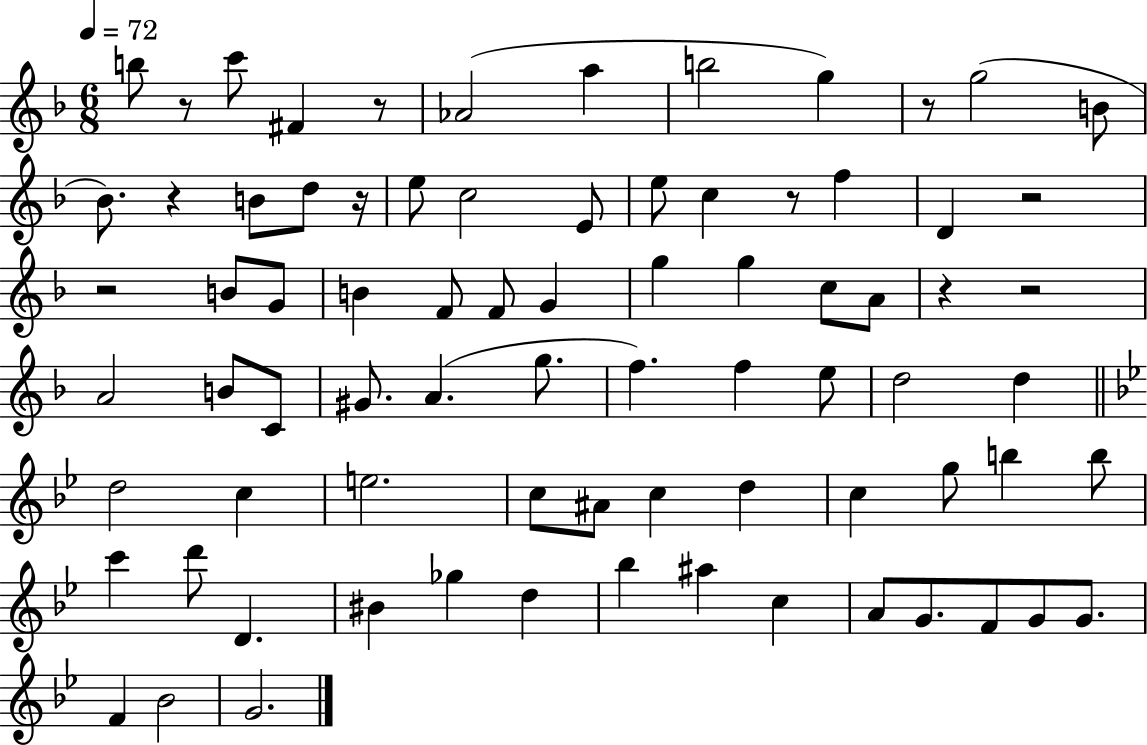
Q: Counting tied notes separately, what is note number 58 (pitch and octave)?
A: Bb5